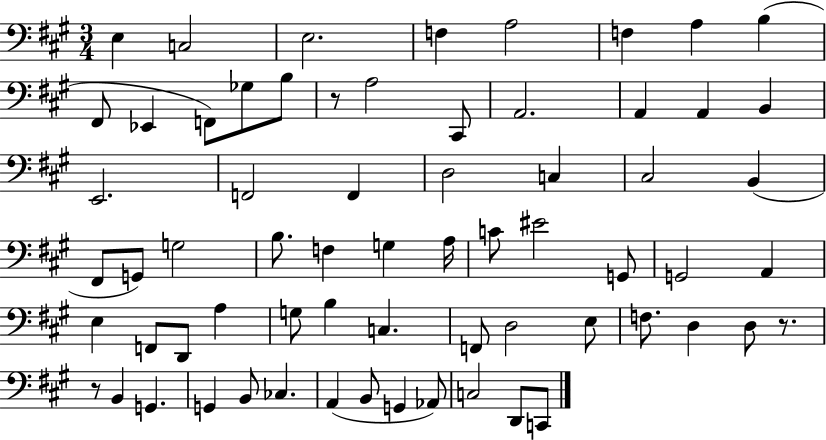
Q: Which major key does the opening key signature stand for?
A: A major